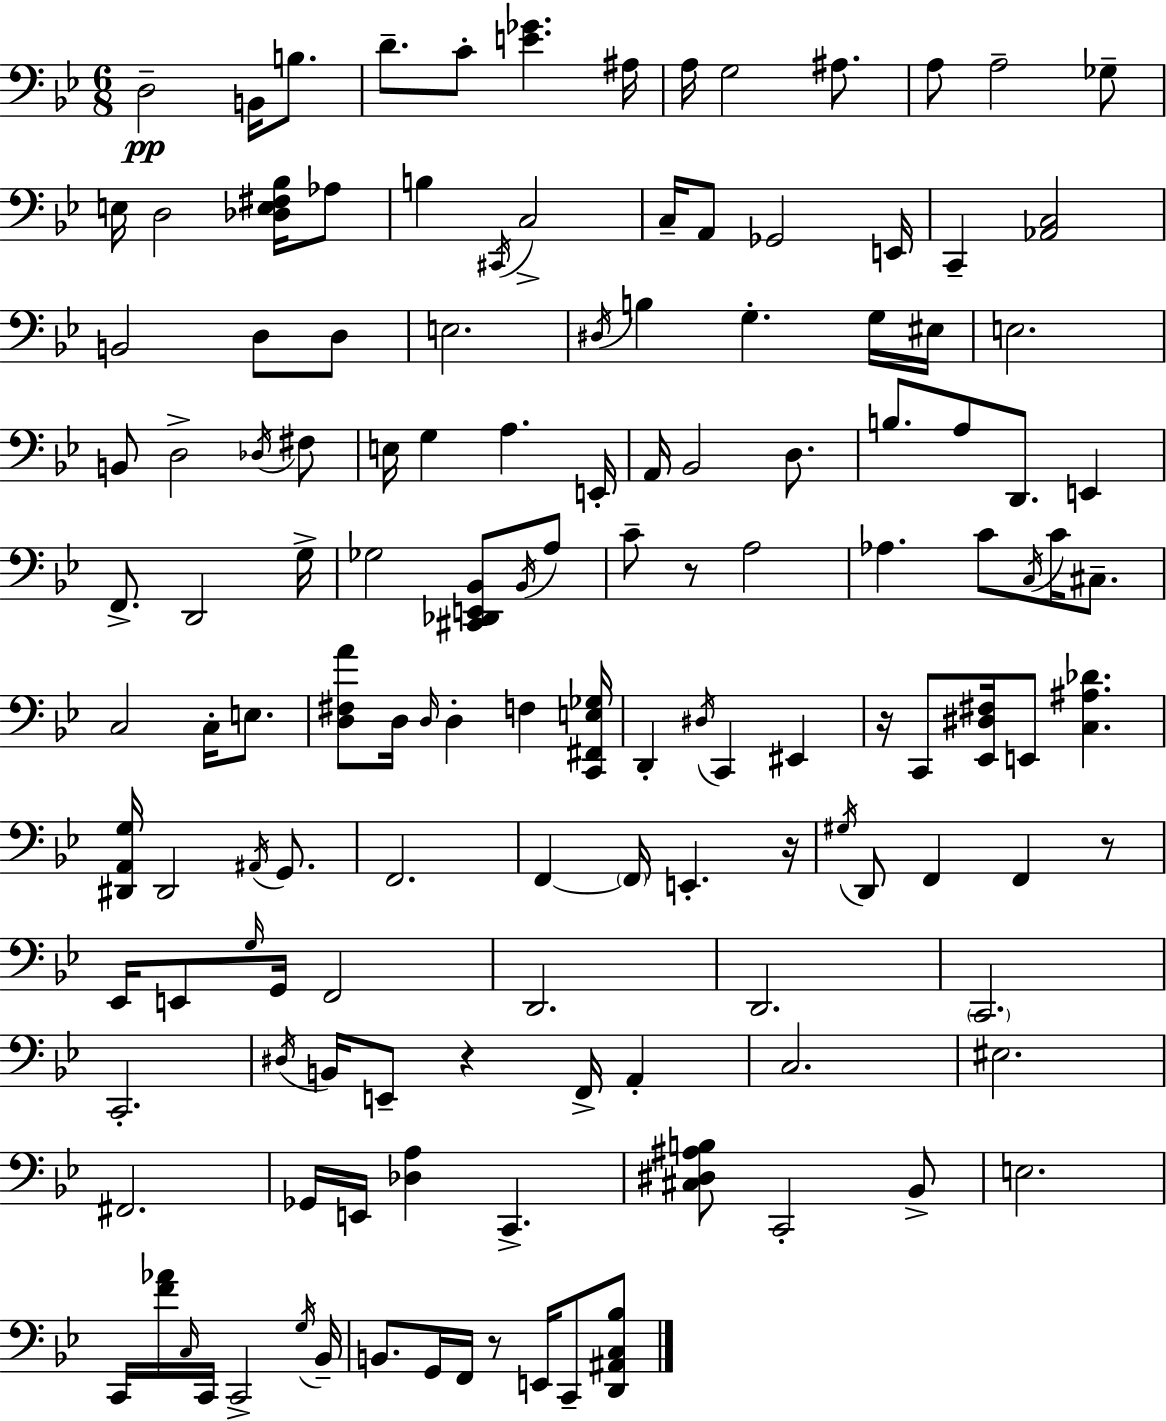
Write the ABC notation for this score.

X:1
T:
M:6/8
L:1/8
K:Bb clef=bass
!pp!!tenuto!D,4 =B,,/2 =B,3/2 | !tenuto!D3/2 .C [=E_G]3 ^A,/2 | A,/2 G,4 ^A,3/2 | A, !tenuto!A,4 !tenuto!_G, |
=E,/2 D,4 [_D,=E,^F,B,]/2 _A, | =B,2 {/^C,,/2} !accent!=C,4 | !tenuto!C,/2 A,, _G,,4 =E,,/2 | !tenuto!C,,2 [_A,,C,]4 |
=B,,4 D, D, | =E,6 | {/^D,/2} =B,2 .G,3 G,/2 ^E,/2 | =E,6 |
=B,, !accent!D,4 {/_D,/2} ^F, | =E,/2 G,2 A,3 .=E,,/2 | A,,/2 B,,4 D,3/2 | =B,3/2 A, D,,3/2 =E,,2 |
!accent!F,,3/2 D,,4 !accent!G,/2 | _G,4 [^C,,_D,,=E,,B,,] {/B,,/2} A, | !tenuto!C z A,4 | _A,3 C {/C,/2} C/2 !tenuto!^C,3/2 |
C,4 .C,/2 =E,3/2 | [D,^F,A] D,/2 {D,/2} .D,2 =F,2 [C,,^F,,=E,_G,]/2 | .D,,2 {/^D,/2} C,,2 ^E,,2 | z/2 C,, [E,,^D,^F,]/2 =E,, [C,^A,_D]3 |
[^D,,A,,G,]/2 ^D,,4 {/^A,,/2} G,,3/2 | F,,6 | F,,2- F,,/2 .=E,,3 z/2 | {/^G,/2} D,, F,,2 F,,2 z |
E,,/2 =E,, {G,/2} G,,/2 F,,4 | D,,6 | D,,6 | C,,6 |
.C,,6 | {/^D,/2} =B,,/2 !tenuto!=E,, z2 !accent!F,,/2 .A,,2 | C,6 | ^E,6 |
^F,,6 | _G,,/2 =E,,/2 [_D,A,]2 !accent!C,,3 | [^C,^D,^A,=B,] .=C,,4 !accent!_B,, | =E,6 |
C,,/2 [F_A]/2 {C,/2} C,,/2 !accent!C,,4 {/G,/2} !tenuto!B,,/2 | =B,,3/2 G,,/2 F,,/2 z =E,,/2 !tenuto!C,, [D,,^A,,C,_B,] |]